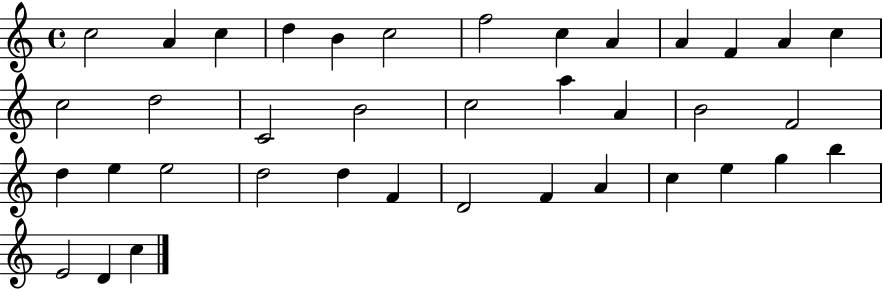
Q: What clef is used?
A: treble